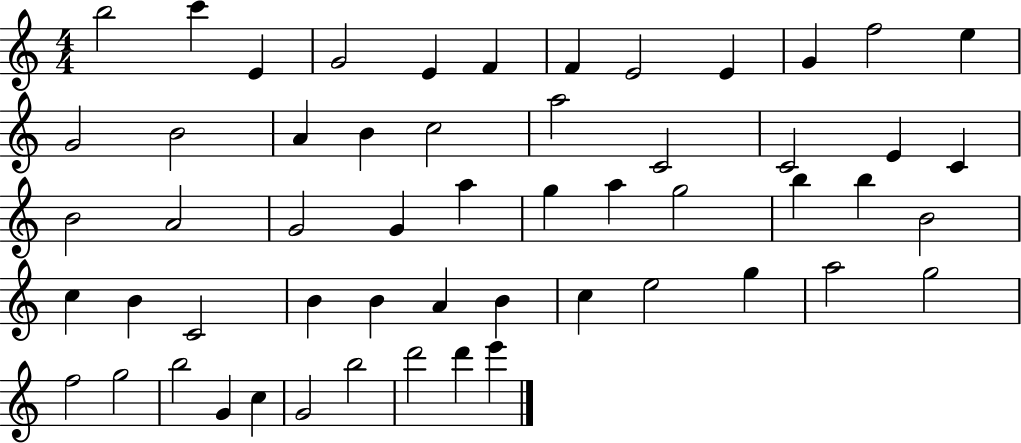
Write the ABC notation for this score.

X:1
T:
M:4/4
L:1/8
K:C
b4 c'2 E2 | G4 E2 F2 | F2 E4 E2 | G2 f4 e2 |
G4 B4 | A2 B2 c4 | a4 C4 | C4 E2 C2 |
B4 A4 | G4 G2 a2 | g2 a2 g4 | b2 b2 B4 |
c2 B2 C4 | B2 B2 A2 B2 | c2 e4 g2 | a4 g4 |
f4 g4 | b4 G2 c2 | G4 b4 | d'4 d'2 e'2 |]